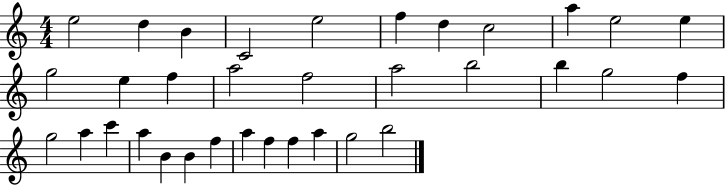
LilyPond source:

{
  \clef treble
  \numericTimeSignature
  \time 4/4
  \key c \major
  e''2 d''4 b'4 | c'2 e''2 | f''4 d''4 c''2 | a''4 e''2 e''4 | \break g''2 e''4 f''4 | a''2 f''2 | a''2 b''2 | b''4 g''2 f''4 | \break g''2 a''4 c'''4 | a''4 b'4 b'4 f''4 | a''4 f''4 f''4 a''4 | g''2 b''2 | \break \bar "|."
}